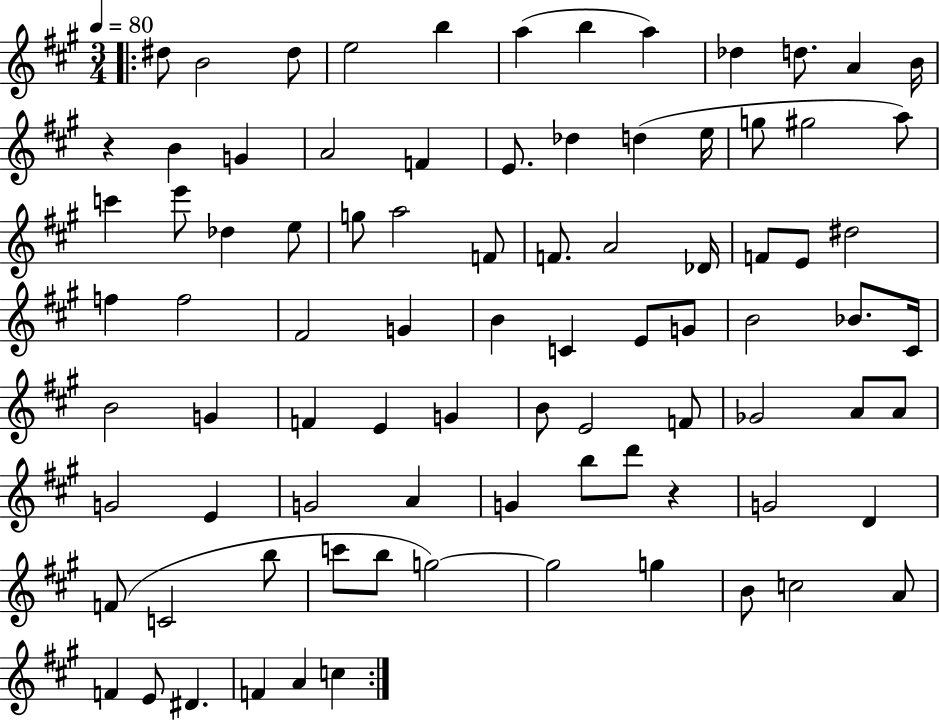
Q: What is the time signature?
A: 3/4